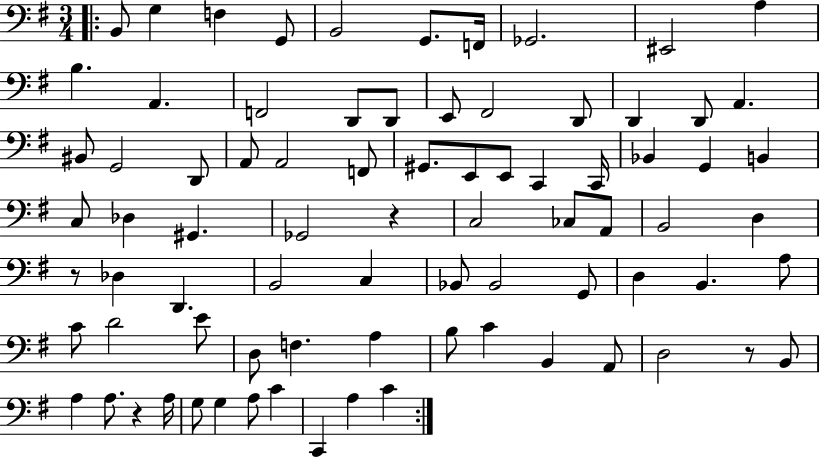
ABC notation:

X:1
T:
M:3/4
L:1/8
K:G clef=bass
|: B,, G,2 =F,2 G,, | B,,4 G,,3/2 =F,,/2 | _G,,6 | ^E,,4 A,2 |
B,3 A,,3 | =F,,4 D,, D,, | E,, F,,4 D,, | D,,2 D,, A,,3 |
^B,, G,,4 D,, | A,, A,,4 =F,, | ^G,,3/2 E,, E,, C,,2 C,,/2 | _B,,2 G,,2 =B,,2 |
C, _D,2 ^G,,3 | _G,,4 z2 | C,4 _C, A,, | B,,4 D,2 |
z _D,2 =D,,3 | B,,4 C,2 | _B,, _B,,4 G,, | D,2 B,,3 A, |
C D4 E | D, =F,3 A,2 | B, C2 B,,2 A,, | D,4 z B,, |
A,2 A,3/2 z2 A,/2 | G, G,2 A, C2 | C,,2 A,2 C2 :|